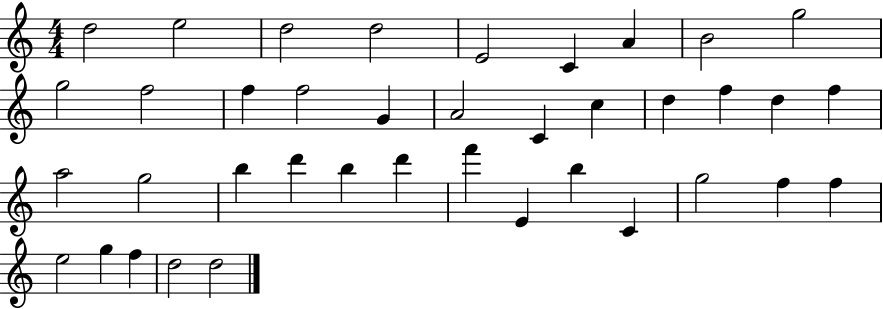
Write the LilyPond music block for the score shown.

{
  \clef treble
  \numericTimeSignature
  \time 4/4
  \key c \major
  d''2 e''2 | d''2 d''2 | e'2 c'4 a'4 | b'2 g''2 | \break g''2 f''2 | f''4 f''2 g'4 | a'2 c'4 c''4 | d''4 f''4 d''4 f''4 | \break a''2 g''2 | b''4 d'''4 b''4 d'''4 | f'''4 e'4 b''4 c'4 | g''2 f''4 f''4 | \break e''2 g''4 f''4 | d''2 d''2 | \bar "|."
}